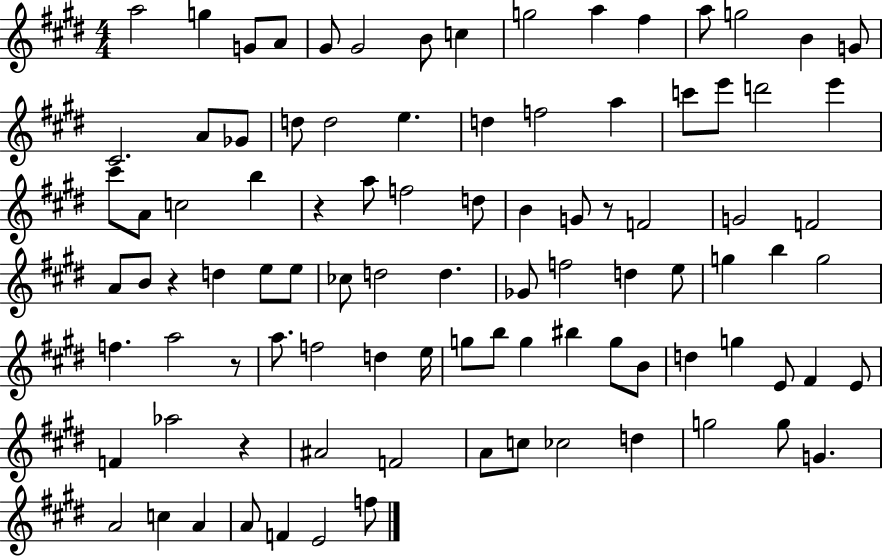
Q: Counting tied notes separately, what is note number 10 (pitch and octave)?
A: A5